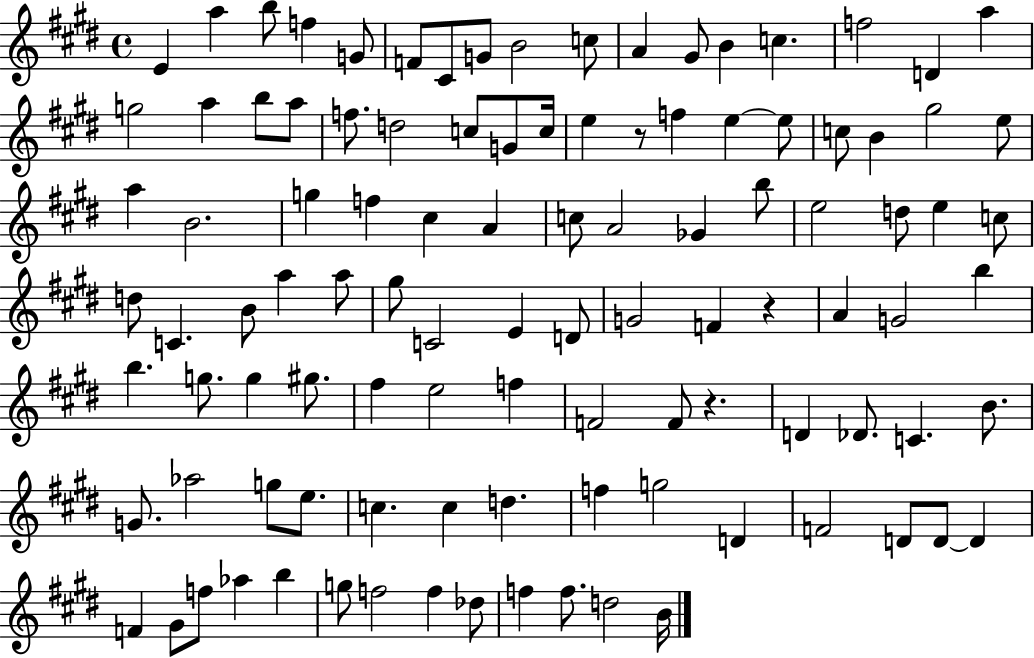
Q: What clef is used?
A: treble